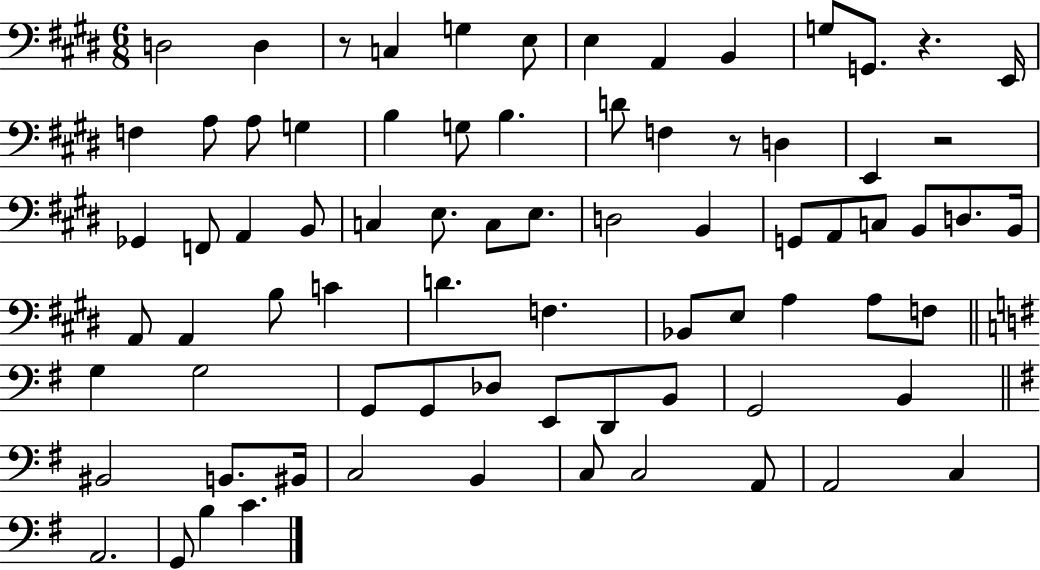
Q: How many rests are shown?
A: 4